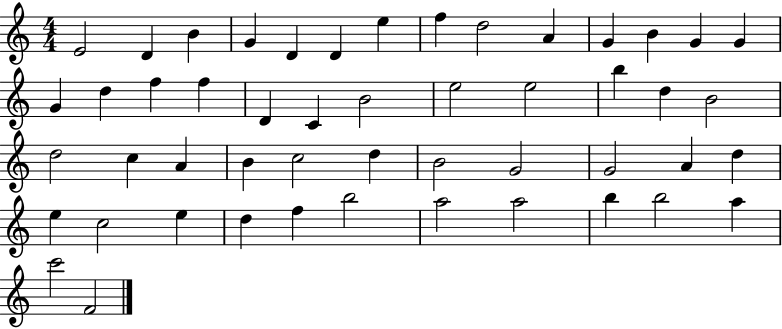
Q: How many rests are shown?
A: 0